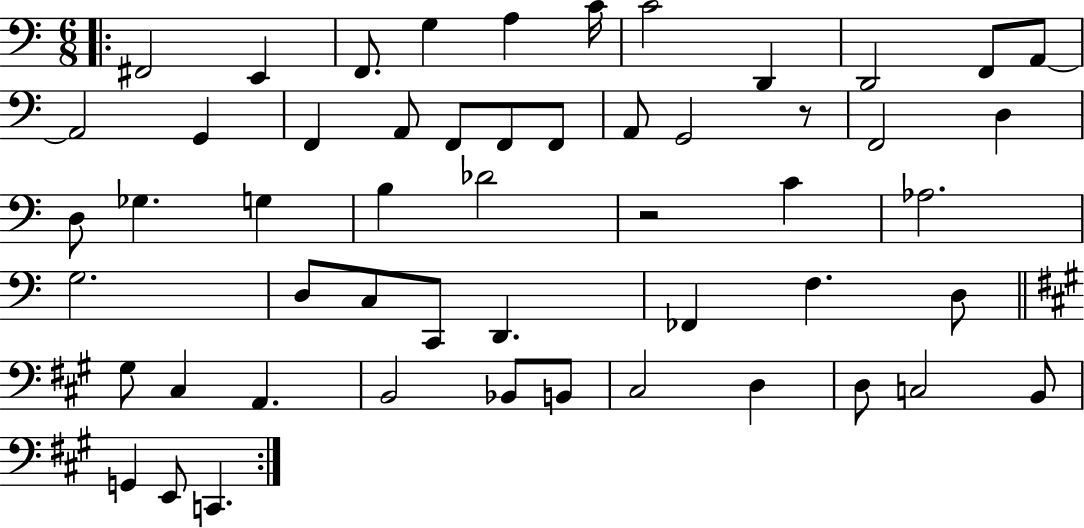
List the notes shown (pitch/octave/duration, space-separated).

F#2/h E2/q F2/e. G3/q A3/q C4/s C4/h D2/q D2/h F2/e A2/e A2/h G2/q F2/q A2/e F2/e F2/e F2/e A2/e G2/h R/e F2/h D3/q D3/e Gb3/q. G3/q B3/q Db4/h R/h C4/q Ab3/h. G3/h. D3/e C3/e C2/e D2/q. Fb2/q F3/q. D3/e G#3/e C#3/q A2/q. B2/h Bb2/e B2/e C#3/h D3/q D3/e C3/h B2/e G2/q E2/e C2/q.